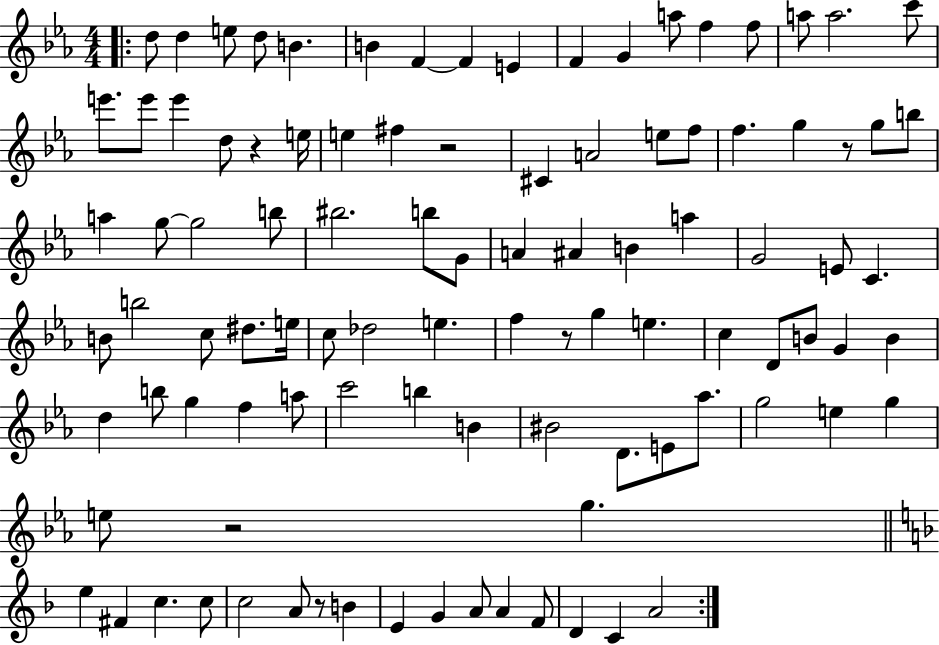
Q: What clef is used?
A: treble